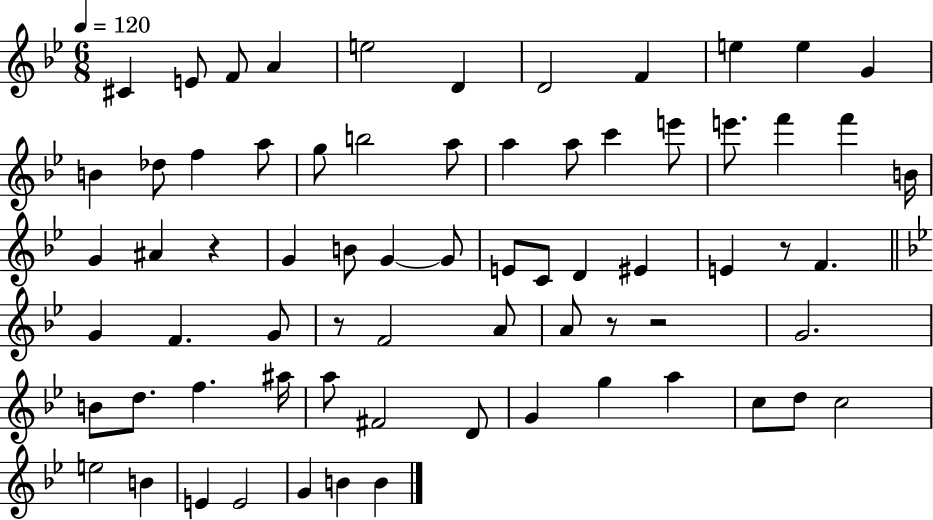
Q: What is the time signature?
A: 6/8